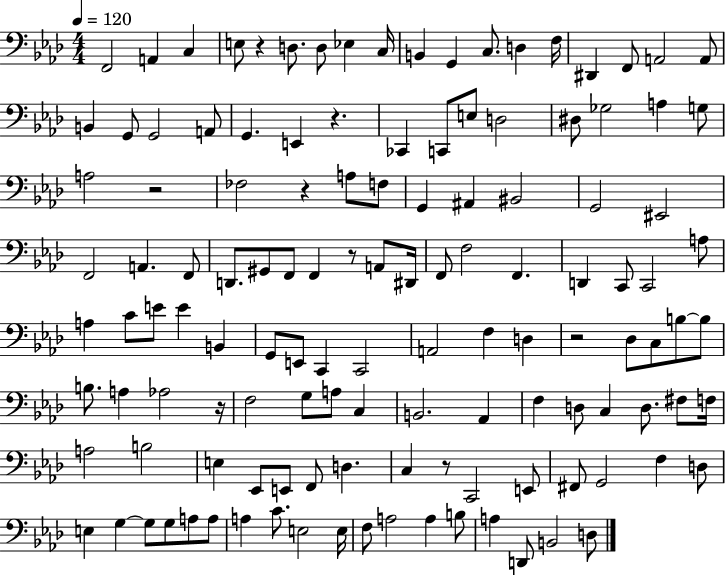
F2/h A2/q C3/q E3/e R/q D3/e. D3/e Eb3/q C3/s B2/q G2/q C3/e. D3/q F3/s D#2/q F2/e A2/h A2/e B2/q G2/e G2/h A2/e G2/q. E2/q R/q. Cb2/q C2/e E3/e D3/h D#3/e Gb3/h A3/q G3/e A3/h R/h Fb3/h R/q A3/e F3/e G2/q A#2/q B#2/h G2/h E#2/h F2/h A2/q. F2/e D2/e. G#2/e F2/e F2/q R/e A2/e D#2/s F2/e F3/h F2/q. D2/q C2/e C2/h A3/e A3/q C4/e E4/e E4/q B2/q G2/e E2/e C2/q C2/h A2/h F3/q D3/q R/h Db3/e C3/e B3/e B3/e B3/e. A3/q Ab3/h R/s F3/h G3/e A3/e C3/q B2/h. Ab2/q F3/q D3/e C3/q D3/e. F#3/e F3/s A3/h B3/h E3/q Eb2/e E2/e F2/e D3/q. C3/q R/e C2/h E2/e F#2/e G2/h F3/q D3/e E3/q G3/q G3/e G3/e A3/e A3/e A3/q C4/e. E3/h E3/s F3/e A3/h A3/q B3/e A3/q D2/e B2/h D3/e